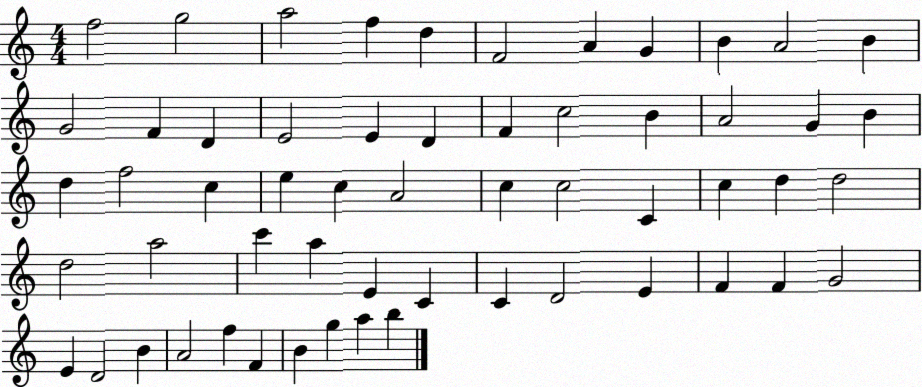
X:1
T:
M:4/4
L:1/8
K:C
f4 g4 | a4 f2 d2 | F4 A2 G2 | B2 A4 B2 |
G4 F2 D2 | E4 E2 D2 | F2 c4 B2 | A4 G2 B2 |
d2 f4 c2 | e2 c2 A4 | c2 c4 C2 | c2 d2 d4 |
d4 a4 | c'2 a2 E2 C2 | C2 D4 E2 | F2 F2 G4 |
E2 D4 B2 | A4 f2 F2 | B2 g2 a2 b2 |]